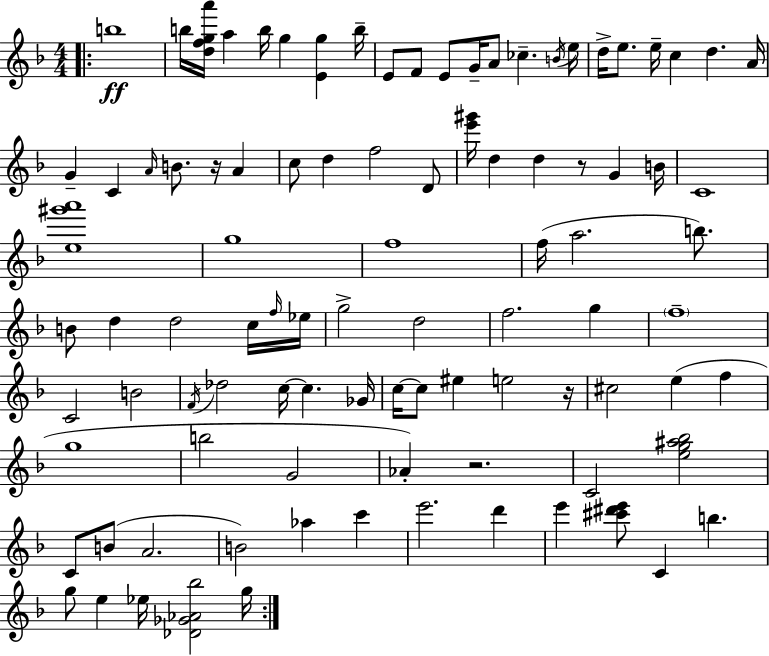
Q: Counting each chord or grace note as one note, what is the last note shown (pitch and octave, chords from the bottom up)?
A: G5